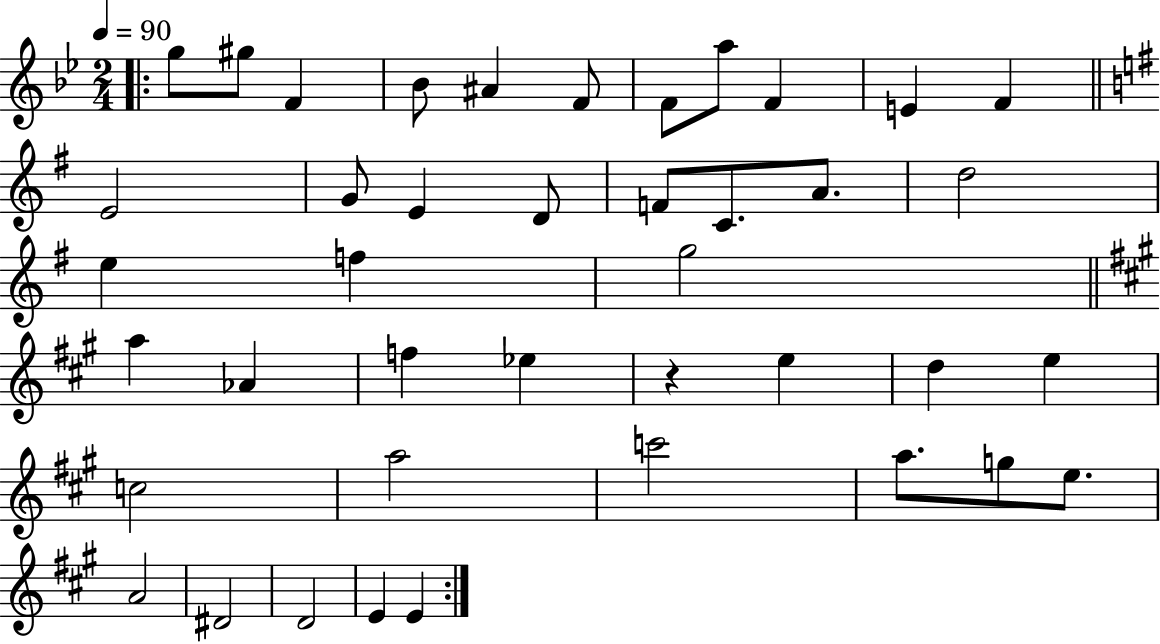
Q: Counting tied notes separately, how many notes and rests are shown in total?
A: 41